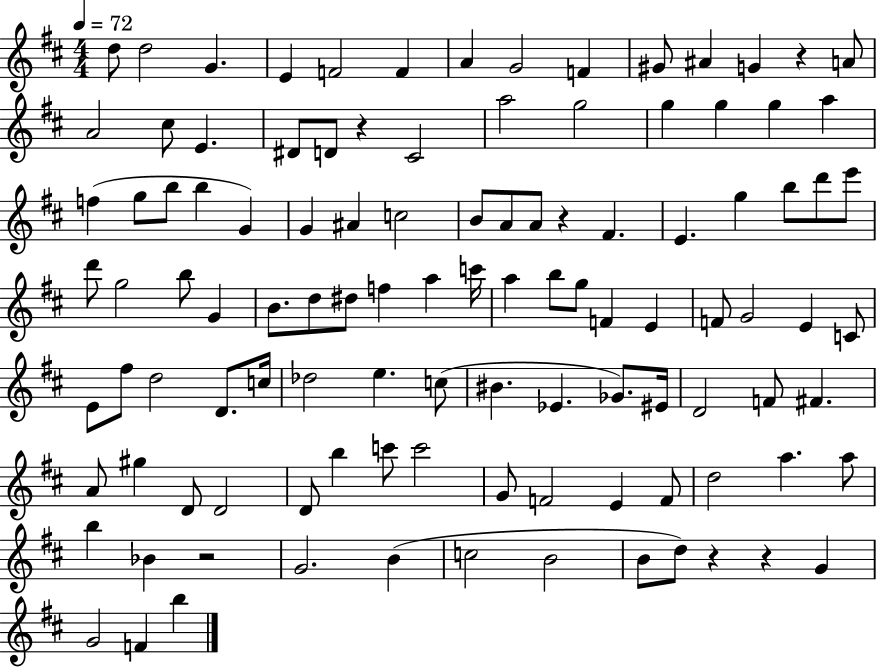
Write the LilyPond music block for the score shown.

{
  \clef treble
  \numericTimeSignature
  \time 4/4
  \key d \major
  \tempo 4 = 72
  d''8 d''2 g'4. | e'4 f'2 f'4 | a'4 g'2 f'4 | gis'8 ais'4 g'4 r4 a'8 | \break a'2 cis''8 e'4. | dis'8 d'8 r4 cis'2 | a''2 g''2 | g''4 g''4 g''4 a''4 | \break f''4( g''8 b''8 b''4 g'4) | g'4 ais'4 c''2 | b'8 a'8 a'8 r4 fis'4. | e'4. g''4 b''8 d'''8 e'''8 | \break d'''8 g''2 b''8 g'4 | b'8. d''8 dis''8 f''4 a''4 c'''16 | a''4 b''8 g''8 f'4 e'4 | f'8 g'2 e'4 c'8 | \break e'8 fis''8 d''2 d'8. c''16 | des''2 e''4. c''8( | bis'4. ees'4. ges'8.) eis'16 | d'2 f'8 fis'4. | \break a'8 gis''4 d'8 d'2 | d'8 b''4 c'''8 c'''2 | g'8 f'2 e'4 f'8 | d''2 a''4. a''8 | \break b''4 bes'4 r2 | g'2. b'4( | c''2 b'2 | b'8 d''8) r4 r4 g'4 | \break g'2 f'4 b''4 | \bar "|."
}